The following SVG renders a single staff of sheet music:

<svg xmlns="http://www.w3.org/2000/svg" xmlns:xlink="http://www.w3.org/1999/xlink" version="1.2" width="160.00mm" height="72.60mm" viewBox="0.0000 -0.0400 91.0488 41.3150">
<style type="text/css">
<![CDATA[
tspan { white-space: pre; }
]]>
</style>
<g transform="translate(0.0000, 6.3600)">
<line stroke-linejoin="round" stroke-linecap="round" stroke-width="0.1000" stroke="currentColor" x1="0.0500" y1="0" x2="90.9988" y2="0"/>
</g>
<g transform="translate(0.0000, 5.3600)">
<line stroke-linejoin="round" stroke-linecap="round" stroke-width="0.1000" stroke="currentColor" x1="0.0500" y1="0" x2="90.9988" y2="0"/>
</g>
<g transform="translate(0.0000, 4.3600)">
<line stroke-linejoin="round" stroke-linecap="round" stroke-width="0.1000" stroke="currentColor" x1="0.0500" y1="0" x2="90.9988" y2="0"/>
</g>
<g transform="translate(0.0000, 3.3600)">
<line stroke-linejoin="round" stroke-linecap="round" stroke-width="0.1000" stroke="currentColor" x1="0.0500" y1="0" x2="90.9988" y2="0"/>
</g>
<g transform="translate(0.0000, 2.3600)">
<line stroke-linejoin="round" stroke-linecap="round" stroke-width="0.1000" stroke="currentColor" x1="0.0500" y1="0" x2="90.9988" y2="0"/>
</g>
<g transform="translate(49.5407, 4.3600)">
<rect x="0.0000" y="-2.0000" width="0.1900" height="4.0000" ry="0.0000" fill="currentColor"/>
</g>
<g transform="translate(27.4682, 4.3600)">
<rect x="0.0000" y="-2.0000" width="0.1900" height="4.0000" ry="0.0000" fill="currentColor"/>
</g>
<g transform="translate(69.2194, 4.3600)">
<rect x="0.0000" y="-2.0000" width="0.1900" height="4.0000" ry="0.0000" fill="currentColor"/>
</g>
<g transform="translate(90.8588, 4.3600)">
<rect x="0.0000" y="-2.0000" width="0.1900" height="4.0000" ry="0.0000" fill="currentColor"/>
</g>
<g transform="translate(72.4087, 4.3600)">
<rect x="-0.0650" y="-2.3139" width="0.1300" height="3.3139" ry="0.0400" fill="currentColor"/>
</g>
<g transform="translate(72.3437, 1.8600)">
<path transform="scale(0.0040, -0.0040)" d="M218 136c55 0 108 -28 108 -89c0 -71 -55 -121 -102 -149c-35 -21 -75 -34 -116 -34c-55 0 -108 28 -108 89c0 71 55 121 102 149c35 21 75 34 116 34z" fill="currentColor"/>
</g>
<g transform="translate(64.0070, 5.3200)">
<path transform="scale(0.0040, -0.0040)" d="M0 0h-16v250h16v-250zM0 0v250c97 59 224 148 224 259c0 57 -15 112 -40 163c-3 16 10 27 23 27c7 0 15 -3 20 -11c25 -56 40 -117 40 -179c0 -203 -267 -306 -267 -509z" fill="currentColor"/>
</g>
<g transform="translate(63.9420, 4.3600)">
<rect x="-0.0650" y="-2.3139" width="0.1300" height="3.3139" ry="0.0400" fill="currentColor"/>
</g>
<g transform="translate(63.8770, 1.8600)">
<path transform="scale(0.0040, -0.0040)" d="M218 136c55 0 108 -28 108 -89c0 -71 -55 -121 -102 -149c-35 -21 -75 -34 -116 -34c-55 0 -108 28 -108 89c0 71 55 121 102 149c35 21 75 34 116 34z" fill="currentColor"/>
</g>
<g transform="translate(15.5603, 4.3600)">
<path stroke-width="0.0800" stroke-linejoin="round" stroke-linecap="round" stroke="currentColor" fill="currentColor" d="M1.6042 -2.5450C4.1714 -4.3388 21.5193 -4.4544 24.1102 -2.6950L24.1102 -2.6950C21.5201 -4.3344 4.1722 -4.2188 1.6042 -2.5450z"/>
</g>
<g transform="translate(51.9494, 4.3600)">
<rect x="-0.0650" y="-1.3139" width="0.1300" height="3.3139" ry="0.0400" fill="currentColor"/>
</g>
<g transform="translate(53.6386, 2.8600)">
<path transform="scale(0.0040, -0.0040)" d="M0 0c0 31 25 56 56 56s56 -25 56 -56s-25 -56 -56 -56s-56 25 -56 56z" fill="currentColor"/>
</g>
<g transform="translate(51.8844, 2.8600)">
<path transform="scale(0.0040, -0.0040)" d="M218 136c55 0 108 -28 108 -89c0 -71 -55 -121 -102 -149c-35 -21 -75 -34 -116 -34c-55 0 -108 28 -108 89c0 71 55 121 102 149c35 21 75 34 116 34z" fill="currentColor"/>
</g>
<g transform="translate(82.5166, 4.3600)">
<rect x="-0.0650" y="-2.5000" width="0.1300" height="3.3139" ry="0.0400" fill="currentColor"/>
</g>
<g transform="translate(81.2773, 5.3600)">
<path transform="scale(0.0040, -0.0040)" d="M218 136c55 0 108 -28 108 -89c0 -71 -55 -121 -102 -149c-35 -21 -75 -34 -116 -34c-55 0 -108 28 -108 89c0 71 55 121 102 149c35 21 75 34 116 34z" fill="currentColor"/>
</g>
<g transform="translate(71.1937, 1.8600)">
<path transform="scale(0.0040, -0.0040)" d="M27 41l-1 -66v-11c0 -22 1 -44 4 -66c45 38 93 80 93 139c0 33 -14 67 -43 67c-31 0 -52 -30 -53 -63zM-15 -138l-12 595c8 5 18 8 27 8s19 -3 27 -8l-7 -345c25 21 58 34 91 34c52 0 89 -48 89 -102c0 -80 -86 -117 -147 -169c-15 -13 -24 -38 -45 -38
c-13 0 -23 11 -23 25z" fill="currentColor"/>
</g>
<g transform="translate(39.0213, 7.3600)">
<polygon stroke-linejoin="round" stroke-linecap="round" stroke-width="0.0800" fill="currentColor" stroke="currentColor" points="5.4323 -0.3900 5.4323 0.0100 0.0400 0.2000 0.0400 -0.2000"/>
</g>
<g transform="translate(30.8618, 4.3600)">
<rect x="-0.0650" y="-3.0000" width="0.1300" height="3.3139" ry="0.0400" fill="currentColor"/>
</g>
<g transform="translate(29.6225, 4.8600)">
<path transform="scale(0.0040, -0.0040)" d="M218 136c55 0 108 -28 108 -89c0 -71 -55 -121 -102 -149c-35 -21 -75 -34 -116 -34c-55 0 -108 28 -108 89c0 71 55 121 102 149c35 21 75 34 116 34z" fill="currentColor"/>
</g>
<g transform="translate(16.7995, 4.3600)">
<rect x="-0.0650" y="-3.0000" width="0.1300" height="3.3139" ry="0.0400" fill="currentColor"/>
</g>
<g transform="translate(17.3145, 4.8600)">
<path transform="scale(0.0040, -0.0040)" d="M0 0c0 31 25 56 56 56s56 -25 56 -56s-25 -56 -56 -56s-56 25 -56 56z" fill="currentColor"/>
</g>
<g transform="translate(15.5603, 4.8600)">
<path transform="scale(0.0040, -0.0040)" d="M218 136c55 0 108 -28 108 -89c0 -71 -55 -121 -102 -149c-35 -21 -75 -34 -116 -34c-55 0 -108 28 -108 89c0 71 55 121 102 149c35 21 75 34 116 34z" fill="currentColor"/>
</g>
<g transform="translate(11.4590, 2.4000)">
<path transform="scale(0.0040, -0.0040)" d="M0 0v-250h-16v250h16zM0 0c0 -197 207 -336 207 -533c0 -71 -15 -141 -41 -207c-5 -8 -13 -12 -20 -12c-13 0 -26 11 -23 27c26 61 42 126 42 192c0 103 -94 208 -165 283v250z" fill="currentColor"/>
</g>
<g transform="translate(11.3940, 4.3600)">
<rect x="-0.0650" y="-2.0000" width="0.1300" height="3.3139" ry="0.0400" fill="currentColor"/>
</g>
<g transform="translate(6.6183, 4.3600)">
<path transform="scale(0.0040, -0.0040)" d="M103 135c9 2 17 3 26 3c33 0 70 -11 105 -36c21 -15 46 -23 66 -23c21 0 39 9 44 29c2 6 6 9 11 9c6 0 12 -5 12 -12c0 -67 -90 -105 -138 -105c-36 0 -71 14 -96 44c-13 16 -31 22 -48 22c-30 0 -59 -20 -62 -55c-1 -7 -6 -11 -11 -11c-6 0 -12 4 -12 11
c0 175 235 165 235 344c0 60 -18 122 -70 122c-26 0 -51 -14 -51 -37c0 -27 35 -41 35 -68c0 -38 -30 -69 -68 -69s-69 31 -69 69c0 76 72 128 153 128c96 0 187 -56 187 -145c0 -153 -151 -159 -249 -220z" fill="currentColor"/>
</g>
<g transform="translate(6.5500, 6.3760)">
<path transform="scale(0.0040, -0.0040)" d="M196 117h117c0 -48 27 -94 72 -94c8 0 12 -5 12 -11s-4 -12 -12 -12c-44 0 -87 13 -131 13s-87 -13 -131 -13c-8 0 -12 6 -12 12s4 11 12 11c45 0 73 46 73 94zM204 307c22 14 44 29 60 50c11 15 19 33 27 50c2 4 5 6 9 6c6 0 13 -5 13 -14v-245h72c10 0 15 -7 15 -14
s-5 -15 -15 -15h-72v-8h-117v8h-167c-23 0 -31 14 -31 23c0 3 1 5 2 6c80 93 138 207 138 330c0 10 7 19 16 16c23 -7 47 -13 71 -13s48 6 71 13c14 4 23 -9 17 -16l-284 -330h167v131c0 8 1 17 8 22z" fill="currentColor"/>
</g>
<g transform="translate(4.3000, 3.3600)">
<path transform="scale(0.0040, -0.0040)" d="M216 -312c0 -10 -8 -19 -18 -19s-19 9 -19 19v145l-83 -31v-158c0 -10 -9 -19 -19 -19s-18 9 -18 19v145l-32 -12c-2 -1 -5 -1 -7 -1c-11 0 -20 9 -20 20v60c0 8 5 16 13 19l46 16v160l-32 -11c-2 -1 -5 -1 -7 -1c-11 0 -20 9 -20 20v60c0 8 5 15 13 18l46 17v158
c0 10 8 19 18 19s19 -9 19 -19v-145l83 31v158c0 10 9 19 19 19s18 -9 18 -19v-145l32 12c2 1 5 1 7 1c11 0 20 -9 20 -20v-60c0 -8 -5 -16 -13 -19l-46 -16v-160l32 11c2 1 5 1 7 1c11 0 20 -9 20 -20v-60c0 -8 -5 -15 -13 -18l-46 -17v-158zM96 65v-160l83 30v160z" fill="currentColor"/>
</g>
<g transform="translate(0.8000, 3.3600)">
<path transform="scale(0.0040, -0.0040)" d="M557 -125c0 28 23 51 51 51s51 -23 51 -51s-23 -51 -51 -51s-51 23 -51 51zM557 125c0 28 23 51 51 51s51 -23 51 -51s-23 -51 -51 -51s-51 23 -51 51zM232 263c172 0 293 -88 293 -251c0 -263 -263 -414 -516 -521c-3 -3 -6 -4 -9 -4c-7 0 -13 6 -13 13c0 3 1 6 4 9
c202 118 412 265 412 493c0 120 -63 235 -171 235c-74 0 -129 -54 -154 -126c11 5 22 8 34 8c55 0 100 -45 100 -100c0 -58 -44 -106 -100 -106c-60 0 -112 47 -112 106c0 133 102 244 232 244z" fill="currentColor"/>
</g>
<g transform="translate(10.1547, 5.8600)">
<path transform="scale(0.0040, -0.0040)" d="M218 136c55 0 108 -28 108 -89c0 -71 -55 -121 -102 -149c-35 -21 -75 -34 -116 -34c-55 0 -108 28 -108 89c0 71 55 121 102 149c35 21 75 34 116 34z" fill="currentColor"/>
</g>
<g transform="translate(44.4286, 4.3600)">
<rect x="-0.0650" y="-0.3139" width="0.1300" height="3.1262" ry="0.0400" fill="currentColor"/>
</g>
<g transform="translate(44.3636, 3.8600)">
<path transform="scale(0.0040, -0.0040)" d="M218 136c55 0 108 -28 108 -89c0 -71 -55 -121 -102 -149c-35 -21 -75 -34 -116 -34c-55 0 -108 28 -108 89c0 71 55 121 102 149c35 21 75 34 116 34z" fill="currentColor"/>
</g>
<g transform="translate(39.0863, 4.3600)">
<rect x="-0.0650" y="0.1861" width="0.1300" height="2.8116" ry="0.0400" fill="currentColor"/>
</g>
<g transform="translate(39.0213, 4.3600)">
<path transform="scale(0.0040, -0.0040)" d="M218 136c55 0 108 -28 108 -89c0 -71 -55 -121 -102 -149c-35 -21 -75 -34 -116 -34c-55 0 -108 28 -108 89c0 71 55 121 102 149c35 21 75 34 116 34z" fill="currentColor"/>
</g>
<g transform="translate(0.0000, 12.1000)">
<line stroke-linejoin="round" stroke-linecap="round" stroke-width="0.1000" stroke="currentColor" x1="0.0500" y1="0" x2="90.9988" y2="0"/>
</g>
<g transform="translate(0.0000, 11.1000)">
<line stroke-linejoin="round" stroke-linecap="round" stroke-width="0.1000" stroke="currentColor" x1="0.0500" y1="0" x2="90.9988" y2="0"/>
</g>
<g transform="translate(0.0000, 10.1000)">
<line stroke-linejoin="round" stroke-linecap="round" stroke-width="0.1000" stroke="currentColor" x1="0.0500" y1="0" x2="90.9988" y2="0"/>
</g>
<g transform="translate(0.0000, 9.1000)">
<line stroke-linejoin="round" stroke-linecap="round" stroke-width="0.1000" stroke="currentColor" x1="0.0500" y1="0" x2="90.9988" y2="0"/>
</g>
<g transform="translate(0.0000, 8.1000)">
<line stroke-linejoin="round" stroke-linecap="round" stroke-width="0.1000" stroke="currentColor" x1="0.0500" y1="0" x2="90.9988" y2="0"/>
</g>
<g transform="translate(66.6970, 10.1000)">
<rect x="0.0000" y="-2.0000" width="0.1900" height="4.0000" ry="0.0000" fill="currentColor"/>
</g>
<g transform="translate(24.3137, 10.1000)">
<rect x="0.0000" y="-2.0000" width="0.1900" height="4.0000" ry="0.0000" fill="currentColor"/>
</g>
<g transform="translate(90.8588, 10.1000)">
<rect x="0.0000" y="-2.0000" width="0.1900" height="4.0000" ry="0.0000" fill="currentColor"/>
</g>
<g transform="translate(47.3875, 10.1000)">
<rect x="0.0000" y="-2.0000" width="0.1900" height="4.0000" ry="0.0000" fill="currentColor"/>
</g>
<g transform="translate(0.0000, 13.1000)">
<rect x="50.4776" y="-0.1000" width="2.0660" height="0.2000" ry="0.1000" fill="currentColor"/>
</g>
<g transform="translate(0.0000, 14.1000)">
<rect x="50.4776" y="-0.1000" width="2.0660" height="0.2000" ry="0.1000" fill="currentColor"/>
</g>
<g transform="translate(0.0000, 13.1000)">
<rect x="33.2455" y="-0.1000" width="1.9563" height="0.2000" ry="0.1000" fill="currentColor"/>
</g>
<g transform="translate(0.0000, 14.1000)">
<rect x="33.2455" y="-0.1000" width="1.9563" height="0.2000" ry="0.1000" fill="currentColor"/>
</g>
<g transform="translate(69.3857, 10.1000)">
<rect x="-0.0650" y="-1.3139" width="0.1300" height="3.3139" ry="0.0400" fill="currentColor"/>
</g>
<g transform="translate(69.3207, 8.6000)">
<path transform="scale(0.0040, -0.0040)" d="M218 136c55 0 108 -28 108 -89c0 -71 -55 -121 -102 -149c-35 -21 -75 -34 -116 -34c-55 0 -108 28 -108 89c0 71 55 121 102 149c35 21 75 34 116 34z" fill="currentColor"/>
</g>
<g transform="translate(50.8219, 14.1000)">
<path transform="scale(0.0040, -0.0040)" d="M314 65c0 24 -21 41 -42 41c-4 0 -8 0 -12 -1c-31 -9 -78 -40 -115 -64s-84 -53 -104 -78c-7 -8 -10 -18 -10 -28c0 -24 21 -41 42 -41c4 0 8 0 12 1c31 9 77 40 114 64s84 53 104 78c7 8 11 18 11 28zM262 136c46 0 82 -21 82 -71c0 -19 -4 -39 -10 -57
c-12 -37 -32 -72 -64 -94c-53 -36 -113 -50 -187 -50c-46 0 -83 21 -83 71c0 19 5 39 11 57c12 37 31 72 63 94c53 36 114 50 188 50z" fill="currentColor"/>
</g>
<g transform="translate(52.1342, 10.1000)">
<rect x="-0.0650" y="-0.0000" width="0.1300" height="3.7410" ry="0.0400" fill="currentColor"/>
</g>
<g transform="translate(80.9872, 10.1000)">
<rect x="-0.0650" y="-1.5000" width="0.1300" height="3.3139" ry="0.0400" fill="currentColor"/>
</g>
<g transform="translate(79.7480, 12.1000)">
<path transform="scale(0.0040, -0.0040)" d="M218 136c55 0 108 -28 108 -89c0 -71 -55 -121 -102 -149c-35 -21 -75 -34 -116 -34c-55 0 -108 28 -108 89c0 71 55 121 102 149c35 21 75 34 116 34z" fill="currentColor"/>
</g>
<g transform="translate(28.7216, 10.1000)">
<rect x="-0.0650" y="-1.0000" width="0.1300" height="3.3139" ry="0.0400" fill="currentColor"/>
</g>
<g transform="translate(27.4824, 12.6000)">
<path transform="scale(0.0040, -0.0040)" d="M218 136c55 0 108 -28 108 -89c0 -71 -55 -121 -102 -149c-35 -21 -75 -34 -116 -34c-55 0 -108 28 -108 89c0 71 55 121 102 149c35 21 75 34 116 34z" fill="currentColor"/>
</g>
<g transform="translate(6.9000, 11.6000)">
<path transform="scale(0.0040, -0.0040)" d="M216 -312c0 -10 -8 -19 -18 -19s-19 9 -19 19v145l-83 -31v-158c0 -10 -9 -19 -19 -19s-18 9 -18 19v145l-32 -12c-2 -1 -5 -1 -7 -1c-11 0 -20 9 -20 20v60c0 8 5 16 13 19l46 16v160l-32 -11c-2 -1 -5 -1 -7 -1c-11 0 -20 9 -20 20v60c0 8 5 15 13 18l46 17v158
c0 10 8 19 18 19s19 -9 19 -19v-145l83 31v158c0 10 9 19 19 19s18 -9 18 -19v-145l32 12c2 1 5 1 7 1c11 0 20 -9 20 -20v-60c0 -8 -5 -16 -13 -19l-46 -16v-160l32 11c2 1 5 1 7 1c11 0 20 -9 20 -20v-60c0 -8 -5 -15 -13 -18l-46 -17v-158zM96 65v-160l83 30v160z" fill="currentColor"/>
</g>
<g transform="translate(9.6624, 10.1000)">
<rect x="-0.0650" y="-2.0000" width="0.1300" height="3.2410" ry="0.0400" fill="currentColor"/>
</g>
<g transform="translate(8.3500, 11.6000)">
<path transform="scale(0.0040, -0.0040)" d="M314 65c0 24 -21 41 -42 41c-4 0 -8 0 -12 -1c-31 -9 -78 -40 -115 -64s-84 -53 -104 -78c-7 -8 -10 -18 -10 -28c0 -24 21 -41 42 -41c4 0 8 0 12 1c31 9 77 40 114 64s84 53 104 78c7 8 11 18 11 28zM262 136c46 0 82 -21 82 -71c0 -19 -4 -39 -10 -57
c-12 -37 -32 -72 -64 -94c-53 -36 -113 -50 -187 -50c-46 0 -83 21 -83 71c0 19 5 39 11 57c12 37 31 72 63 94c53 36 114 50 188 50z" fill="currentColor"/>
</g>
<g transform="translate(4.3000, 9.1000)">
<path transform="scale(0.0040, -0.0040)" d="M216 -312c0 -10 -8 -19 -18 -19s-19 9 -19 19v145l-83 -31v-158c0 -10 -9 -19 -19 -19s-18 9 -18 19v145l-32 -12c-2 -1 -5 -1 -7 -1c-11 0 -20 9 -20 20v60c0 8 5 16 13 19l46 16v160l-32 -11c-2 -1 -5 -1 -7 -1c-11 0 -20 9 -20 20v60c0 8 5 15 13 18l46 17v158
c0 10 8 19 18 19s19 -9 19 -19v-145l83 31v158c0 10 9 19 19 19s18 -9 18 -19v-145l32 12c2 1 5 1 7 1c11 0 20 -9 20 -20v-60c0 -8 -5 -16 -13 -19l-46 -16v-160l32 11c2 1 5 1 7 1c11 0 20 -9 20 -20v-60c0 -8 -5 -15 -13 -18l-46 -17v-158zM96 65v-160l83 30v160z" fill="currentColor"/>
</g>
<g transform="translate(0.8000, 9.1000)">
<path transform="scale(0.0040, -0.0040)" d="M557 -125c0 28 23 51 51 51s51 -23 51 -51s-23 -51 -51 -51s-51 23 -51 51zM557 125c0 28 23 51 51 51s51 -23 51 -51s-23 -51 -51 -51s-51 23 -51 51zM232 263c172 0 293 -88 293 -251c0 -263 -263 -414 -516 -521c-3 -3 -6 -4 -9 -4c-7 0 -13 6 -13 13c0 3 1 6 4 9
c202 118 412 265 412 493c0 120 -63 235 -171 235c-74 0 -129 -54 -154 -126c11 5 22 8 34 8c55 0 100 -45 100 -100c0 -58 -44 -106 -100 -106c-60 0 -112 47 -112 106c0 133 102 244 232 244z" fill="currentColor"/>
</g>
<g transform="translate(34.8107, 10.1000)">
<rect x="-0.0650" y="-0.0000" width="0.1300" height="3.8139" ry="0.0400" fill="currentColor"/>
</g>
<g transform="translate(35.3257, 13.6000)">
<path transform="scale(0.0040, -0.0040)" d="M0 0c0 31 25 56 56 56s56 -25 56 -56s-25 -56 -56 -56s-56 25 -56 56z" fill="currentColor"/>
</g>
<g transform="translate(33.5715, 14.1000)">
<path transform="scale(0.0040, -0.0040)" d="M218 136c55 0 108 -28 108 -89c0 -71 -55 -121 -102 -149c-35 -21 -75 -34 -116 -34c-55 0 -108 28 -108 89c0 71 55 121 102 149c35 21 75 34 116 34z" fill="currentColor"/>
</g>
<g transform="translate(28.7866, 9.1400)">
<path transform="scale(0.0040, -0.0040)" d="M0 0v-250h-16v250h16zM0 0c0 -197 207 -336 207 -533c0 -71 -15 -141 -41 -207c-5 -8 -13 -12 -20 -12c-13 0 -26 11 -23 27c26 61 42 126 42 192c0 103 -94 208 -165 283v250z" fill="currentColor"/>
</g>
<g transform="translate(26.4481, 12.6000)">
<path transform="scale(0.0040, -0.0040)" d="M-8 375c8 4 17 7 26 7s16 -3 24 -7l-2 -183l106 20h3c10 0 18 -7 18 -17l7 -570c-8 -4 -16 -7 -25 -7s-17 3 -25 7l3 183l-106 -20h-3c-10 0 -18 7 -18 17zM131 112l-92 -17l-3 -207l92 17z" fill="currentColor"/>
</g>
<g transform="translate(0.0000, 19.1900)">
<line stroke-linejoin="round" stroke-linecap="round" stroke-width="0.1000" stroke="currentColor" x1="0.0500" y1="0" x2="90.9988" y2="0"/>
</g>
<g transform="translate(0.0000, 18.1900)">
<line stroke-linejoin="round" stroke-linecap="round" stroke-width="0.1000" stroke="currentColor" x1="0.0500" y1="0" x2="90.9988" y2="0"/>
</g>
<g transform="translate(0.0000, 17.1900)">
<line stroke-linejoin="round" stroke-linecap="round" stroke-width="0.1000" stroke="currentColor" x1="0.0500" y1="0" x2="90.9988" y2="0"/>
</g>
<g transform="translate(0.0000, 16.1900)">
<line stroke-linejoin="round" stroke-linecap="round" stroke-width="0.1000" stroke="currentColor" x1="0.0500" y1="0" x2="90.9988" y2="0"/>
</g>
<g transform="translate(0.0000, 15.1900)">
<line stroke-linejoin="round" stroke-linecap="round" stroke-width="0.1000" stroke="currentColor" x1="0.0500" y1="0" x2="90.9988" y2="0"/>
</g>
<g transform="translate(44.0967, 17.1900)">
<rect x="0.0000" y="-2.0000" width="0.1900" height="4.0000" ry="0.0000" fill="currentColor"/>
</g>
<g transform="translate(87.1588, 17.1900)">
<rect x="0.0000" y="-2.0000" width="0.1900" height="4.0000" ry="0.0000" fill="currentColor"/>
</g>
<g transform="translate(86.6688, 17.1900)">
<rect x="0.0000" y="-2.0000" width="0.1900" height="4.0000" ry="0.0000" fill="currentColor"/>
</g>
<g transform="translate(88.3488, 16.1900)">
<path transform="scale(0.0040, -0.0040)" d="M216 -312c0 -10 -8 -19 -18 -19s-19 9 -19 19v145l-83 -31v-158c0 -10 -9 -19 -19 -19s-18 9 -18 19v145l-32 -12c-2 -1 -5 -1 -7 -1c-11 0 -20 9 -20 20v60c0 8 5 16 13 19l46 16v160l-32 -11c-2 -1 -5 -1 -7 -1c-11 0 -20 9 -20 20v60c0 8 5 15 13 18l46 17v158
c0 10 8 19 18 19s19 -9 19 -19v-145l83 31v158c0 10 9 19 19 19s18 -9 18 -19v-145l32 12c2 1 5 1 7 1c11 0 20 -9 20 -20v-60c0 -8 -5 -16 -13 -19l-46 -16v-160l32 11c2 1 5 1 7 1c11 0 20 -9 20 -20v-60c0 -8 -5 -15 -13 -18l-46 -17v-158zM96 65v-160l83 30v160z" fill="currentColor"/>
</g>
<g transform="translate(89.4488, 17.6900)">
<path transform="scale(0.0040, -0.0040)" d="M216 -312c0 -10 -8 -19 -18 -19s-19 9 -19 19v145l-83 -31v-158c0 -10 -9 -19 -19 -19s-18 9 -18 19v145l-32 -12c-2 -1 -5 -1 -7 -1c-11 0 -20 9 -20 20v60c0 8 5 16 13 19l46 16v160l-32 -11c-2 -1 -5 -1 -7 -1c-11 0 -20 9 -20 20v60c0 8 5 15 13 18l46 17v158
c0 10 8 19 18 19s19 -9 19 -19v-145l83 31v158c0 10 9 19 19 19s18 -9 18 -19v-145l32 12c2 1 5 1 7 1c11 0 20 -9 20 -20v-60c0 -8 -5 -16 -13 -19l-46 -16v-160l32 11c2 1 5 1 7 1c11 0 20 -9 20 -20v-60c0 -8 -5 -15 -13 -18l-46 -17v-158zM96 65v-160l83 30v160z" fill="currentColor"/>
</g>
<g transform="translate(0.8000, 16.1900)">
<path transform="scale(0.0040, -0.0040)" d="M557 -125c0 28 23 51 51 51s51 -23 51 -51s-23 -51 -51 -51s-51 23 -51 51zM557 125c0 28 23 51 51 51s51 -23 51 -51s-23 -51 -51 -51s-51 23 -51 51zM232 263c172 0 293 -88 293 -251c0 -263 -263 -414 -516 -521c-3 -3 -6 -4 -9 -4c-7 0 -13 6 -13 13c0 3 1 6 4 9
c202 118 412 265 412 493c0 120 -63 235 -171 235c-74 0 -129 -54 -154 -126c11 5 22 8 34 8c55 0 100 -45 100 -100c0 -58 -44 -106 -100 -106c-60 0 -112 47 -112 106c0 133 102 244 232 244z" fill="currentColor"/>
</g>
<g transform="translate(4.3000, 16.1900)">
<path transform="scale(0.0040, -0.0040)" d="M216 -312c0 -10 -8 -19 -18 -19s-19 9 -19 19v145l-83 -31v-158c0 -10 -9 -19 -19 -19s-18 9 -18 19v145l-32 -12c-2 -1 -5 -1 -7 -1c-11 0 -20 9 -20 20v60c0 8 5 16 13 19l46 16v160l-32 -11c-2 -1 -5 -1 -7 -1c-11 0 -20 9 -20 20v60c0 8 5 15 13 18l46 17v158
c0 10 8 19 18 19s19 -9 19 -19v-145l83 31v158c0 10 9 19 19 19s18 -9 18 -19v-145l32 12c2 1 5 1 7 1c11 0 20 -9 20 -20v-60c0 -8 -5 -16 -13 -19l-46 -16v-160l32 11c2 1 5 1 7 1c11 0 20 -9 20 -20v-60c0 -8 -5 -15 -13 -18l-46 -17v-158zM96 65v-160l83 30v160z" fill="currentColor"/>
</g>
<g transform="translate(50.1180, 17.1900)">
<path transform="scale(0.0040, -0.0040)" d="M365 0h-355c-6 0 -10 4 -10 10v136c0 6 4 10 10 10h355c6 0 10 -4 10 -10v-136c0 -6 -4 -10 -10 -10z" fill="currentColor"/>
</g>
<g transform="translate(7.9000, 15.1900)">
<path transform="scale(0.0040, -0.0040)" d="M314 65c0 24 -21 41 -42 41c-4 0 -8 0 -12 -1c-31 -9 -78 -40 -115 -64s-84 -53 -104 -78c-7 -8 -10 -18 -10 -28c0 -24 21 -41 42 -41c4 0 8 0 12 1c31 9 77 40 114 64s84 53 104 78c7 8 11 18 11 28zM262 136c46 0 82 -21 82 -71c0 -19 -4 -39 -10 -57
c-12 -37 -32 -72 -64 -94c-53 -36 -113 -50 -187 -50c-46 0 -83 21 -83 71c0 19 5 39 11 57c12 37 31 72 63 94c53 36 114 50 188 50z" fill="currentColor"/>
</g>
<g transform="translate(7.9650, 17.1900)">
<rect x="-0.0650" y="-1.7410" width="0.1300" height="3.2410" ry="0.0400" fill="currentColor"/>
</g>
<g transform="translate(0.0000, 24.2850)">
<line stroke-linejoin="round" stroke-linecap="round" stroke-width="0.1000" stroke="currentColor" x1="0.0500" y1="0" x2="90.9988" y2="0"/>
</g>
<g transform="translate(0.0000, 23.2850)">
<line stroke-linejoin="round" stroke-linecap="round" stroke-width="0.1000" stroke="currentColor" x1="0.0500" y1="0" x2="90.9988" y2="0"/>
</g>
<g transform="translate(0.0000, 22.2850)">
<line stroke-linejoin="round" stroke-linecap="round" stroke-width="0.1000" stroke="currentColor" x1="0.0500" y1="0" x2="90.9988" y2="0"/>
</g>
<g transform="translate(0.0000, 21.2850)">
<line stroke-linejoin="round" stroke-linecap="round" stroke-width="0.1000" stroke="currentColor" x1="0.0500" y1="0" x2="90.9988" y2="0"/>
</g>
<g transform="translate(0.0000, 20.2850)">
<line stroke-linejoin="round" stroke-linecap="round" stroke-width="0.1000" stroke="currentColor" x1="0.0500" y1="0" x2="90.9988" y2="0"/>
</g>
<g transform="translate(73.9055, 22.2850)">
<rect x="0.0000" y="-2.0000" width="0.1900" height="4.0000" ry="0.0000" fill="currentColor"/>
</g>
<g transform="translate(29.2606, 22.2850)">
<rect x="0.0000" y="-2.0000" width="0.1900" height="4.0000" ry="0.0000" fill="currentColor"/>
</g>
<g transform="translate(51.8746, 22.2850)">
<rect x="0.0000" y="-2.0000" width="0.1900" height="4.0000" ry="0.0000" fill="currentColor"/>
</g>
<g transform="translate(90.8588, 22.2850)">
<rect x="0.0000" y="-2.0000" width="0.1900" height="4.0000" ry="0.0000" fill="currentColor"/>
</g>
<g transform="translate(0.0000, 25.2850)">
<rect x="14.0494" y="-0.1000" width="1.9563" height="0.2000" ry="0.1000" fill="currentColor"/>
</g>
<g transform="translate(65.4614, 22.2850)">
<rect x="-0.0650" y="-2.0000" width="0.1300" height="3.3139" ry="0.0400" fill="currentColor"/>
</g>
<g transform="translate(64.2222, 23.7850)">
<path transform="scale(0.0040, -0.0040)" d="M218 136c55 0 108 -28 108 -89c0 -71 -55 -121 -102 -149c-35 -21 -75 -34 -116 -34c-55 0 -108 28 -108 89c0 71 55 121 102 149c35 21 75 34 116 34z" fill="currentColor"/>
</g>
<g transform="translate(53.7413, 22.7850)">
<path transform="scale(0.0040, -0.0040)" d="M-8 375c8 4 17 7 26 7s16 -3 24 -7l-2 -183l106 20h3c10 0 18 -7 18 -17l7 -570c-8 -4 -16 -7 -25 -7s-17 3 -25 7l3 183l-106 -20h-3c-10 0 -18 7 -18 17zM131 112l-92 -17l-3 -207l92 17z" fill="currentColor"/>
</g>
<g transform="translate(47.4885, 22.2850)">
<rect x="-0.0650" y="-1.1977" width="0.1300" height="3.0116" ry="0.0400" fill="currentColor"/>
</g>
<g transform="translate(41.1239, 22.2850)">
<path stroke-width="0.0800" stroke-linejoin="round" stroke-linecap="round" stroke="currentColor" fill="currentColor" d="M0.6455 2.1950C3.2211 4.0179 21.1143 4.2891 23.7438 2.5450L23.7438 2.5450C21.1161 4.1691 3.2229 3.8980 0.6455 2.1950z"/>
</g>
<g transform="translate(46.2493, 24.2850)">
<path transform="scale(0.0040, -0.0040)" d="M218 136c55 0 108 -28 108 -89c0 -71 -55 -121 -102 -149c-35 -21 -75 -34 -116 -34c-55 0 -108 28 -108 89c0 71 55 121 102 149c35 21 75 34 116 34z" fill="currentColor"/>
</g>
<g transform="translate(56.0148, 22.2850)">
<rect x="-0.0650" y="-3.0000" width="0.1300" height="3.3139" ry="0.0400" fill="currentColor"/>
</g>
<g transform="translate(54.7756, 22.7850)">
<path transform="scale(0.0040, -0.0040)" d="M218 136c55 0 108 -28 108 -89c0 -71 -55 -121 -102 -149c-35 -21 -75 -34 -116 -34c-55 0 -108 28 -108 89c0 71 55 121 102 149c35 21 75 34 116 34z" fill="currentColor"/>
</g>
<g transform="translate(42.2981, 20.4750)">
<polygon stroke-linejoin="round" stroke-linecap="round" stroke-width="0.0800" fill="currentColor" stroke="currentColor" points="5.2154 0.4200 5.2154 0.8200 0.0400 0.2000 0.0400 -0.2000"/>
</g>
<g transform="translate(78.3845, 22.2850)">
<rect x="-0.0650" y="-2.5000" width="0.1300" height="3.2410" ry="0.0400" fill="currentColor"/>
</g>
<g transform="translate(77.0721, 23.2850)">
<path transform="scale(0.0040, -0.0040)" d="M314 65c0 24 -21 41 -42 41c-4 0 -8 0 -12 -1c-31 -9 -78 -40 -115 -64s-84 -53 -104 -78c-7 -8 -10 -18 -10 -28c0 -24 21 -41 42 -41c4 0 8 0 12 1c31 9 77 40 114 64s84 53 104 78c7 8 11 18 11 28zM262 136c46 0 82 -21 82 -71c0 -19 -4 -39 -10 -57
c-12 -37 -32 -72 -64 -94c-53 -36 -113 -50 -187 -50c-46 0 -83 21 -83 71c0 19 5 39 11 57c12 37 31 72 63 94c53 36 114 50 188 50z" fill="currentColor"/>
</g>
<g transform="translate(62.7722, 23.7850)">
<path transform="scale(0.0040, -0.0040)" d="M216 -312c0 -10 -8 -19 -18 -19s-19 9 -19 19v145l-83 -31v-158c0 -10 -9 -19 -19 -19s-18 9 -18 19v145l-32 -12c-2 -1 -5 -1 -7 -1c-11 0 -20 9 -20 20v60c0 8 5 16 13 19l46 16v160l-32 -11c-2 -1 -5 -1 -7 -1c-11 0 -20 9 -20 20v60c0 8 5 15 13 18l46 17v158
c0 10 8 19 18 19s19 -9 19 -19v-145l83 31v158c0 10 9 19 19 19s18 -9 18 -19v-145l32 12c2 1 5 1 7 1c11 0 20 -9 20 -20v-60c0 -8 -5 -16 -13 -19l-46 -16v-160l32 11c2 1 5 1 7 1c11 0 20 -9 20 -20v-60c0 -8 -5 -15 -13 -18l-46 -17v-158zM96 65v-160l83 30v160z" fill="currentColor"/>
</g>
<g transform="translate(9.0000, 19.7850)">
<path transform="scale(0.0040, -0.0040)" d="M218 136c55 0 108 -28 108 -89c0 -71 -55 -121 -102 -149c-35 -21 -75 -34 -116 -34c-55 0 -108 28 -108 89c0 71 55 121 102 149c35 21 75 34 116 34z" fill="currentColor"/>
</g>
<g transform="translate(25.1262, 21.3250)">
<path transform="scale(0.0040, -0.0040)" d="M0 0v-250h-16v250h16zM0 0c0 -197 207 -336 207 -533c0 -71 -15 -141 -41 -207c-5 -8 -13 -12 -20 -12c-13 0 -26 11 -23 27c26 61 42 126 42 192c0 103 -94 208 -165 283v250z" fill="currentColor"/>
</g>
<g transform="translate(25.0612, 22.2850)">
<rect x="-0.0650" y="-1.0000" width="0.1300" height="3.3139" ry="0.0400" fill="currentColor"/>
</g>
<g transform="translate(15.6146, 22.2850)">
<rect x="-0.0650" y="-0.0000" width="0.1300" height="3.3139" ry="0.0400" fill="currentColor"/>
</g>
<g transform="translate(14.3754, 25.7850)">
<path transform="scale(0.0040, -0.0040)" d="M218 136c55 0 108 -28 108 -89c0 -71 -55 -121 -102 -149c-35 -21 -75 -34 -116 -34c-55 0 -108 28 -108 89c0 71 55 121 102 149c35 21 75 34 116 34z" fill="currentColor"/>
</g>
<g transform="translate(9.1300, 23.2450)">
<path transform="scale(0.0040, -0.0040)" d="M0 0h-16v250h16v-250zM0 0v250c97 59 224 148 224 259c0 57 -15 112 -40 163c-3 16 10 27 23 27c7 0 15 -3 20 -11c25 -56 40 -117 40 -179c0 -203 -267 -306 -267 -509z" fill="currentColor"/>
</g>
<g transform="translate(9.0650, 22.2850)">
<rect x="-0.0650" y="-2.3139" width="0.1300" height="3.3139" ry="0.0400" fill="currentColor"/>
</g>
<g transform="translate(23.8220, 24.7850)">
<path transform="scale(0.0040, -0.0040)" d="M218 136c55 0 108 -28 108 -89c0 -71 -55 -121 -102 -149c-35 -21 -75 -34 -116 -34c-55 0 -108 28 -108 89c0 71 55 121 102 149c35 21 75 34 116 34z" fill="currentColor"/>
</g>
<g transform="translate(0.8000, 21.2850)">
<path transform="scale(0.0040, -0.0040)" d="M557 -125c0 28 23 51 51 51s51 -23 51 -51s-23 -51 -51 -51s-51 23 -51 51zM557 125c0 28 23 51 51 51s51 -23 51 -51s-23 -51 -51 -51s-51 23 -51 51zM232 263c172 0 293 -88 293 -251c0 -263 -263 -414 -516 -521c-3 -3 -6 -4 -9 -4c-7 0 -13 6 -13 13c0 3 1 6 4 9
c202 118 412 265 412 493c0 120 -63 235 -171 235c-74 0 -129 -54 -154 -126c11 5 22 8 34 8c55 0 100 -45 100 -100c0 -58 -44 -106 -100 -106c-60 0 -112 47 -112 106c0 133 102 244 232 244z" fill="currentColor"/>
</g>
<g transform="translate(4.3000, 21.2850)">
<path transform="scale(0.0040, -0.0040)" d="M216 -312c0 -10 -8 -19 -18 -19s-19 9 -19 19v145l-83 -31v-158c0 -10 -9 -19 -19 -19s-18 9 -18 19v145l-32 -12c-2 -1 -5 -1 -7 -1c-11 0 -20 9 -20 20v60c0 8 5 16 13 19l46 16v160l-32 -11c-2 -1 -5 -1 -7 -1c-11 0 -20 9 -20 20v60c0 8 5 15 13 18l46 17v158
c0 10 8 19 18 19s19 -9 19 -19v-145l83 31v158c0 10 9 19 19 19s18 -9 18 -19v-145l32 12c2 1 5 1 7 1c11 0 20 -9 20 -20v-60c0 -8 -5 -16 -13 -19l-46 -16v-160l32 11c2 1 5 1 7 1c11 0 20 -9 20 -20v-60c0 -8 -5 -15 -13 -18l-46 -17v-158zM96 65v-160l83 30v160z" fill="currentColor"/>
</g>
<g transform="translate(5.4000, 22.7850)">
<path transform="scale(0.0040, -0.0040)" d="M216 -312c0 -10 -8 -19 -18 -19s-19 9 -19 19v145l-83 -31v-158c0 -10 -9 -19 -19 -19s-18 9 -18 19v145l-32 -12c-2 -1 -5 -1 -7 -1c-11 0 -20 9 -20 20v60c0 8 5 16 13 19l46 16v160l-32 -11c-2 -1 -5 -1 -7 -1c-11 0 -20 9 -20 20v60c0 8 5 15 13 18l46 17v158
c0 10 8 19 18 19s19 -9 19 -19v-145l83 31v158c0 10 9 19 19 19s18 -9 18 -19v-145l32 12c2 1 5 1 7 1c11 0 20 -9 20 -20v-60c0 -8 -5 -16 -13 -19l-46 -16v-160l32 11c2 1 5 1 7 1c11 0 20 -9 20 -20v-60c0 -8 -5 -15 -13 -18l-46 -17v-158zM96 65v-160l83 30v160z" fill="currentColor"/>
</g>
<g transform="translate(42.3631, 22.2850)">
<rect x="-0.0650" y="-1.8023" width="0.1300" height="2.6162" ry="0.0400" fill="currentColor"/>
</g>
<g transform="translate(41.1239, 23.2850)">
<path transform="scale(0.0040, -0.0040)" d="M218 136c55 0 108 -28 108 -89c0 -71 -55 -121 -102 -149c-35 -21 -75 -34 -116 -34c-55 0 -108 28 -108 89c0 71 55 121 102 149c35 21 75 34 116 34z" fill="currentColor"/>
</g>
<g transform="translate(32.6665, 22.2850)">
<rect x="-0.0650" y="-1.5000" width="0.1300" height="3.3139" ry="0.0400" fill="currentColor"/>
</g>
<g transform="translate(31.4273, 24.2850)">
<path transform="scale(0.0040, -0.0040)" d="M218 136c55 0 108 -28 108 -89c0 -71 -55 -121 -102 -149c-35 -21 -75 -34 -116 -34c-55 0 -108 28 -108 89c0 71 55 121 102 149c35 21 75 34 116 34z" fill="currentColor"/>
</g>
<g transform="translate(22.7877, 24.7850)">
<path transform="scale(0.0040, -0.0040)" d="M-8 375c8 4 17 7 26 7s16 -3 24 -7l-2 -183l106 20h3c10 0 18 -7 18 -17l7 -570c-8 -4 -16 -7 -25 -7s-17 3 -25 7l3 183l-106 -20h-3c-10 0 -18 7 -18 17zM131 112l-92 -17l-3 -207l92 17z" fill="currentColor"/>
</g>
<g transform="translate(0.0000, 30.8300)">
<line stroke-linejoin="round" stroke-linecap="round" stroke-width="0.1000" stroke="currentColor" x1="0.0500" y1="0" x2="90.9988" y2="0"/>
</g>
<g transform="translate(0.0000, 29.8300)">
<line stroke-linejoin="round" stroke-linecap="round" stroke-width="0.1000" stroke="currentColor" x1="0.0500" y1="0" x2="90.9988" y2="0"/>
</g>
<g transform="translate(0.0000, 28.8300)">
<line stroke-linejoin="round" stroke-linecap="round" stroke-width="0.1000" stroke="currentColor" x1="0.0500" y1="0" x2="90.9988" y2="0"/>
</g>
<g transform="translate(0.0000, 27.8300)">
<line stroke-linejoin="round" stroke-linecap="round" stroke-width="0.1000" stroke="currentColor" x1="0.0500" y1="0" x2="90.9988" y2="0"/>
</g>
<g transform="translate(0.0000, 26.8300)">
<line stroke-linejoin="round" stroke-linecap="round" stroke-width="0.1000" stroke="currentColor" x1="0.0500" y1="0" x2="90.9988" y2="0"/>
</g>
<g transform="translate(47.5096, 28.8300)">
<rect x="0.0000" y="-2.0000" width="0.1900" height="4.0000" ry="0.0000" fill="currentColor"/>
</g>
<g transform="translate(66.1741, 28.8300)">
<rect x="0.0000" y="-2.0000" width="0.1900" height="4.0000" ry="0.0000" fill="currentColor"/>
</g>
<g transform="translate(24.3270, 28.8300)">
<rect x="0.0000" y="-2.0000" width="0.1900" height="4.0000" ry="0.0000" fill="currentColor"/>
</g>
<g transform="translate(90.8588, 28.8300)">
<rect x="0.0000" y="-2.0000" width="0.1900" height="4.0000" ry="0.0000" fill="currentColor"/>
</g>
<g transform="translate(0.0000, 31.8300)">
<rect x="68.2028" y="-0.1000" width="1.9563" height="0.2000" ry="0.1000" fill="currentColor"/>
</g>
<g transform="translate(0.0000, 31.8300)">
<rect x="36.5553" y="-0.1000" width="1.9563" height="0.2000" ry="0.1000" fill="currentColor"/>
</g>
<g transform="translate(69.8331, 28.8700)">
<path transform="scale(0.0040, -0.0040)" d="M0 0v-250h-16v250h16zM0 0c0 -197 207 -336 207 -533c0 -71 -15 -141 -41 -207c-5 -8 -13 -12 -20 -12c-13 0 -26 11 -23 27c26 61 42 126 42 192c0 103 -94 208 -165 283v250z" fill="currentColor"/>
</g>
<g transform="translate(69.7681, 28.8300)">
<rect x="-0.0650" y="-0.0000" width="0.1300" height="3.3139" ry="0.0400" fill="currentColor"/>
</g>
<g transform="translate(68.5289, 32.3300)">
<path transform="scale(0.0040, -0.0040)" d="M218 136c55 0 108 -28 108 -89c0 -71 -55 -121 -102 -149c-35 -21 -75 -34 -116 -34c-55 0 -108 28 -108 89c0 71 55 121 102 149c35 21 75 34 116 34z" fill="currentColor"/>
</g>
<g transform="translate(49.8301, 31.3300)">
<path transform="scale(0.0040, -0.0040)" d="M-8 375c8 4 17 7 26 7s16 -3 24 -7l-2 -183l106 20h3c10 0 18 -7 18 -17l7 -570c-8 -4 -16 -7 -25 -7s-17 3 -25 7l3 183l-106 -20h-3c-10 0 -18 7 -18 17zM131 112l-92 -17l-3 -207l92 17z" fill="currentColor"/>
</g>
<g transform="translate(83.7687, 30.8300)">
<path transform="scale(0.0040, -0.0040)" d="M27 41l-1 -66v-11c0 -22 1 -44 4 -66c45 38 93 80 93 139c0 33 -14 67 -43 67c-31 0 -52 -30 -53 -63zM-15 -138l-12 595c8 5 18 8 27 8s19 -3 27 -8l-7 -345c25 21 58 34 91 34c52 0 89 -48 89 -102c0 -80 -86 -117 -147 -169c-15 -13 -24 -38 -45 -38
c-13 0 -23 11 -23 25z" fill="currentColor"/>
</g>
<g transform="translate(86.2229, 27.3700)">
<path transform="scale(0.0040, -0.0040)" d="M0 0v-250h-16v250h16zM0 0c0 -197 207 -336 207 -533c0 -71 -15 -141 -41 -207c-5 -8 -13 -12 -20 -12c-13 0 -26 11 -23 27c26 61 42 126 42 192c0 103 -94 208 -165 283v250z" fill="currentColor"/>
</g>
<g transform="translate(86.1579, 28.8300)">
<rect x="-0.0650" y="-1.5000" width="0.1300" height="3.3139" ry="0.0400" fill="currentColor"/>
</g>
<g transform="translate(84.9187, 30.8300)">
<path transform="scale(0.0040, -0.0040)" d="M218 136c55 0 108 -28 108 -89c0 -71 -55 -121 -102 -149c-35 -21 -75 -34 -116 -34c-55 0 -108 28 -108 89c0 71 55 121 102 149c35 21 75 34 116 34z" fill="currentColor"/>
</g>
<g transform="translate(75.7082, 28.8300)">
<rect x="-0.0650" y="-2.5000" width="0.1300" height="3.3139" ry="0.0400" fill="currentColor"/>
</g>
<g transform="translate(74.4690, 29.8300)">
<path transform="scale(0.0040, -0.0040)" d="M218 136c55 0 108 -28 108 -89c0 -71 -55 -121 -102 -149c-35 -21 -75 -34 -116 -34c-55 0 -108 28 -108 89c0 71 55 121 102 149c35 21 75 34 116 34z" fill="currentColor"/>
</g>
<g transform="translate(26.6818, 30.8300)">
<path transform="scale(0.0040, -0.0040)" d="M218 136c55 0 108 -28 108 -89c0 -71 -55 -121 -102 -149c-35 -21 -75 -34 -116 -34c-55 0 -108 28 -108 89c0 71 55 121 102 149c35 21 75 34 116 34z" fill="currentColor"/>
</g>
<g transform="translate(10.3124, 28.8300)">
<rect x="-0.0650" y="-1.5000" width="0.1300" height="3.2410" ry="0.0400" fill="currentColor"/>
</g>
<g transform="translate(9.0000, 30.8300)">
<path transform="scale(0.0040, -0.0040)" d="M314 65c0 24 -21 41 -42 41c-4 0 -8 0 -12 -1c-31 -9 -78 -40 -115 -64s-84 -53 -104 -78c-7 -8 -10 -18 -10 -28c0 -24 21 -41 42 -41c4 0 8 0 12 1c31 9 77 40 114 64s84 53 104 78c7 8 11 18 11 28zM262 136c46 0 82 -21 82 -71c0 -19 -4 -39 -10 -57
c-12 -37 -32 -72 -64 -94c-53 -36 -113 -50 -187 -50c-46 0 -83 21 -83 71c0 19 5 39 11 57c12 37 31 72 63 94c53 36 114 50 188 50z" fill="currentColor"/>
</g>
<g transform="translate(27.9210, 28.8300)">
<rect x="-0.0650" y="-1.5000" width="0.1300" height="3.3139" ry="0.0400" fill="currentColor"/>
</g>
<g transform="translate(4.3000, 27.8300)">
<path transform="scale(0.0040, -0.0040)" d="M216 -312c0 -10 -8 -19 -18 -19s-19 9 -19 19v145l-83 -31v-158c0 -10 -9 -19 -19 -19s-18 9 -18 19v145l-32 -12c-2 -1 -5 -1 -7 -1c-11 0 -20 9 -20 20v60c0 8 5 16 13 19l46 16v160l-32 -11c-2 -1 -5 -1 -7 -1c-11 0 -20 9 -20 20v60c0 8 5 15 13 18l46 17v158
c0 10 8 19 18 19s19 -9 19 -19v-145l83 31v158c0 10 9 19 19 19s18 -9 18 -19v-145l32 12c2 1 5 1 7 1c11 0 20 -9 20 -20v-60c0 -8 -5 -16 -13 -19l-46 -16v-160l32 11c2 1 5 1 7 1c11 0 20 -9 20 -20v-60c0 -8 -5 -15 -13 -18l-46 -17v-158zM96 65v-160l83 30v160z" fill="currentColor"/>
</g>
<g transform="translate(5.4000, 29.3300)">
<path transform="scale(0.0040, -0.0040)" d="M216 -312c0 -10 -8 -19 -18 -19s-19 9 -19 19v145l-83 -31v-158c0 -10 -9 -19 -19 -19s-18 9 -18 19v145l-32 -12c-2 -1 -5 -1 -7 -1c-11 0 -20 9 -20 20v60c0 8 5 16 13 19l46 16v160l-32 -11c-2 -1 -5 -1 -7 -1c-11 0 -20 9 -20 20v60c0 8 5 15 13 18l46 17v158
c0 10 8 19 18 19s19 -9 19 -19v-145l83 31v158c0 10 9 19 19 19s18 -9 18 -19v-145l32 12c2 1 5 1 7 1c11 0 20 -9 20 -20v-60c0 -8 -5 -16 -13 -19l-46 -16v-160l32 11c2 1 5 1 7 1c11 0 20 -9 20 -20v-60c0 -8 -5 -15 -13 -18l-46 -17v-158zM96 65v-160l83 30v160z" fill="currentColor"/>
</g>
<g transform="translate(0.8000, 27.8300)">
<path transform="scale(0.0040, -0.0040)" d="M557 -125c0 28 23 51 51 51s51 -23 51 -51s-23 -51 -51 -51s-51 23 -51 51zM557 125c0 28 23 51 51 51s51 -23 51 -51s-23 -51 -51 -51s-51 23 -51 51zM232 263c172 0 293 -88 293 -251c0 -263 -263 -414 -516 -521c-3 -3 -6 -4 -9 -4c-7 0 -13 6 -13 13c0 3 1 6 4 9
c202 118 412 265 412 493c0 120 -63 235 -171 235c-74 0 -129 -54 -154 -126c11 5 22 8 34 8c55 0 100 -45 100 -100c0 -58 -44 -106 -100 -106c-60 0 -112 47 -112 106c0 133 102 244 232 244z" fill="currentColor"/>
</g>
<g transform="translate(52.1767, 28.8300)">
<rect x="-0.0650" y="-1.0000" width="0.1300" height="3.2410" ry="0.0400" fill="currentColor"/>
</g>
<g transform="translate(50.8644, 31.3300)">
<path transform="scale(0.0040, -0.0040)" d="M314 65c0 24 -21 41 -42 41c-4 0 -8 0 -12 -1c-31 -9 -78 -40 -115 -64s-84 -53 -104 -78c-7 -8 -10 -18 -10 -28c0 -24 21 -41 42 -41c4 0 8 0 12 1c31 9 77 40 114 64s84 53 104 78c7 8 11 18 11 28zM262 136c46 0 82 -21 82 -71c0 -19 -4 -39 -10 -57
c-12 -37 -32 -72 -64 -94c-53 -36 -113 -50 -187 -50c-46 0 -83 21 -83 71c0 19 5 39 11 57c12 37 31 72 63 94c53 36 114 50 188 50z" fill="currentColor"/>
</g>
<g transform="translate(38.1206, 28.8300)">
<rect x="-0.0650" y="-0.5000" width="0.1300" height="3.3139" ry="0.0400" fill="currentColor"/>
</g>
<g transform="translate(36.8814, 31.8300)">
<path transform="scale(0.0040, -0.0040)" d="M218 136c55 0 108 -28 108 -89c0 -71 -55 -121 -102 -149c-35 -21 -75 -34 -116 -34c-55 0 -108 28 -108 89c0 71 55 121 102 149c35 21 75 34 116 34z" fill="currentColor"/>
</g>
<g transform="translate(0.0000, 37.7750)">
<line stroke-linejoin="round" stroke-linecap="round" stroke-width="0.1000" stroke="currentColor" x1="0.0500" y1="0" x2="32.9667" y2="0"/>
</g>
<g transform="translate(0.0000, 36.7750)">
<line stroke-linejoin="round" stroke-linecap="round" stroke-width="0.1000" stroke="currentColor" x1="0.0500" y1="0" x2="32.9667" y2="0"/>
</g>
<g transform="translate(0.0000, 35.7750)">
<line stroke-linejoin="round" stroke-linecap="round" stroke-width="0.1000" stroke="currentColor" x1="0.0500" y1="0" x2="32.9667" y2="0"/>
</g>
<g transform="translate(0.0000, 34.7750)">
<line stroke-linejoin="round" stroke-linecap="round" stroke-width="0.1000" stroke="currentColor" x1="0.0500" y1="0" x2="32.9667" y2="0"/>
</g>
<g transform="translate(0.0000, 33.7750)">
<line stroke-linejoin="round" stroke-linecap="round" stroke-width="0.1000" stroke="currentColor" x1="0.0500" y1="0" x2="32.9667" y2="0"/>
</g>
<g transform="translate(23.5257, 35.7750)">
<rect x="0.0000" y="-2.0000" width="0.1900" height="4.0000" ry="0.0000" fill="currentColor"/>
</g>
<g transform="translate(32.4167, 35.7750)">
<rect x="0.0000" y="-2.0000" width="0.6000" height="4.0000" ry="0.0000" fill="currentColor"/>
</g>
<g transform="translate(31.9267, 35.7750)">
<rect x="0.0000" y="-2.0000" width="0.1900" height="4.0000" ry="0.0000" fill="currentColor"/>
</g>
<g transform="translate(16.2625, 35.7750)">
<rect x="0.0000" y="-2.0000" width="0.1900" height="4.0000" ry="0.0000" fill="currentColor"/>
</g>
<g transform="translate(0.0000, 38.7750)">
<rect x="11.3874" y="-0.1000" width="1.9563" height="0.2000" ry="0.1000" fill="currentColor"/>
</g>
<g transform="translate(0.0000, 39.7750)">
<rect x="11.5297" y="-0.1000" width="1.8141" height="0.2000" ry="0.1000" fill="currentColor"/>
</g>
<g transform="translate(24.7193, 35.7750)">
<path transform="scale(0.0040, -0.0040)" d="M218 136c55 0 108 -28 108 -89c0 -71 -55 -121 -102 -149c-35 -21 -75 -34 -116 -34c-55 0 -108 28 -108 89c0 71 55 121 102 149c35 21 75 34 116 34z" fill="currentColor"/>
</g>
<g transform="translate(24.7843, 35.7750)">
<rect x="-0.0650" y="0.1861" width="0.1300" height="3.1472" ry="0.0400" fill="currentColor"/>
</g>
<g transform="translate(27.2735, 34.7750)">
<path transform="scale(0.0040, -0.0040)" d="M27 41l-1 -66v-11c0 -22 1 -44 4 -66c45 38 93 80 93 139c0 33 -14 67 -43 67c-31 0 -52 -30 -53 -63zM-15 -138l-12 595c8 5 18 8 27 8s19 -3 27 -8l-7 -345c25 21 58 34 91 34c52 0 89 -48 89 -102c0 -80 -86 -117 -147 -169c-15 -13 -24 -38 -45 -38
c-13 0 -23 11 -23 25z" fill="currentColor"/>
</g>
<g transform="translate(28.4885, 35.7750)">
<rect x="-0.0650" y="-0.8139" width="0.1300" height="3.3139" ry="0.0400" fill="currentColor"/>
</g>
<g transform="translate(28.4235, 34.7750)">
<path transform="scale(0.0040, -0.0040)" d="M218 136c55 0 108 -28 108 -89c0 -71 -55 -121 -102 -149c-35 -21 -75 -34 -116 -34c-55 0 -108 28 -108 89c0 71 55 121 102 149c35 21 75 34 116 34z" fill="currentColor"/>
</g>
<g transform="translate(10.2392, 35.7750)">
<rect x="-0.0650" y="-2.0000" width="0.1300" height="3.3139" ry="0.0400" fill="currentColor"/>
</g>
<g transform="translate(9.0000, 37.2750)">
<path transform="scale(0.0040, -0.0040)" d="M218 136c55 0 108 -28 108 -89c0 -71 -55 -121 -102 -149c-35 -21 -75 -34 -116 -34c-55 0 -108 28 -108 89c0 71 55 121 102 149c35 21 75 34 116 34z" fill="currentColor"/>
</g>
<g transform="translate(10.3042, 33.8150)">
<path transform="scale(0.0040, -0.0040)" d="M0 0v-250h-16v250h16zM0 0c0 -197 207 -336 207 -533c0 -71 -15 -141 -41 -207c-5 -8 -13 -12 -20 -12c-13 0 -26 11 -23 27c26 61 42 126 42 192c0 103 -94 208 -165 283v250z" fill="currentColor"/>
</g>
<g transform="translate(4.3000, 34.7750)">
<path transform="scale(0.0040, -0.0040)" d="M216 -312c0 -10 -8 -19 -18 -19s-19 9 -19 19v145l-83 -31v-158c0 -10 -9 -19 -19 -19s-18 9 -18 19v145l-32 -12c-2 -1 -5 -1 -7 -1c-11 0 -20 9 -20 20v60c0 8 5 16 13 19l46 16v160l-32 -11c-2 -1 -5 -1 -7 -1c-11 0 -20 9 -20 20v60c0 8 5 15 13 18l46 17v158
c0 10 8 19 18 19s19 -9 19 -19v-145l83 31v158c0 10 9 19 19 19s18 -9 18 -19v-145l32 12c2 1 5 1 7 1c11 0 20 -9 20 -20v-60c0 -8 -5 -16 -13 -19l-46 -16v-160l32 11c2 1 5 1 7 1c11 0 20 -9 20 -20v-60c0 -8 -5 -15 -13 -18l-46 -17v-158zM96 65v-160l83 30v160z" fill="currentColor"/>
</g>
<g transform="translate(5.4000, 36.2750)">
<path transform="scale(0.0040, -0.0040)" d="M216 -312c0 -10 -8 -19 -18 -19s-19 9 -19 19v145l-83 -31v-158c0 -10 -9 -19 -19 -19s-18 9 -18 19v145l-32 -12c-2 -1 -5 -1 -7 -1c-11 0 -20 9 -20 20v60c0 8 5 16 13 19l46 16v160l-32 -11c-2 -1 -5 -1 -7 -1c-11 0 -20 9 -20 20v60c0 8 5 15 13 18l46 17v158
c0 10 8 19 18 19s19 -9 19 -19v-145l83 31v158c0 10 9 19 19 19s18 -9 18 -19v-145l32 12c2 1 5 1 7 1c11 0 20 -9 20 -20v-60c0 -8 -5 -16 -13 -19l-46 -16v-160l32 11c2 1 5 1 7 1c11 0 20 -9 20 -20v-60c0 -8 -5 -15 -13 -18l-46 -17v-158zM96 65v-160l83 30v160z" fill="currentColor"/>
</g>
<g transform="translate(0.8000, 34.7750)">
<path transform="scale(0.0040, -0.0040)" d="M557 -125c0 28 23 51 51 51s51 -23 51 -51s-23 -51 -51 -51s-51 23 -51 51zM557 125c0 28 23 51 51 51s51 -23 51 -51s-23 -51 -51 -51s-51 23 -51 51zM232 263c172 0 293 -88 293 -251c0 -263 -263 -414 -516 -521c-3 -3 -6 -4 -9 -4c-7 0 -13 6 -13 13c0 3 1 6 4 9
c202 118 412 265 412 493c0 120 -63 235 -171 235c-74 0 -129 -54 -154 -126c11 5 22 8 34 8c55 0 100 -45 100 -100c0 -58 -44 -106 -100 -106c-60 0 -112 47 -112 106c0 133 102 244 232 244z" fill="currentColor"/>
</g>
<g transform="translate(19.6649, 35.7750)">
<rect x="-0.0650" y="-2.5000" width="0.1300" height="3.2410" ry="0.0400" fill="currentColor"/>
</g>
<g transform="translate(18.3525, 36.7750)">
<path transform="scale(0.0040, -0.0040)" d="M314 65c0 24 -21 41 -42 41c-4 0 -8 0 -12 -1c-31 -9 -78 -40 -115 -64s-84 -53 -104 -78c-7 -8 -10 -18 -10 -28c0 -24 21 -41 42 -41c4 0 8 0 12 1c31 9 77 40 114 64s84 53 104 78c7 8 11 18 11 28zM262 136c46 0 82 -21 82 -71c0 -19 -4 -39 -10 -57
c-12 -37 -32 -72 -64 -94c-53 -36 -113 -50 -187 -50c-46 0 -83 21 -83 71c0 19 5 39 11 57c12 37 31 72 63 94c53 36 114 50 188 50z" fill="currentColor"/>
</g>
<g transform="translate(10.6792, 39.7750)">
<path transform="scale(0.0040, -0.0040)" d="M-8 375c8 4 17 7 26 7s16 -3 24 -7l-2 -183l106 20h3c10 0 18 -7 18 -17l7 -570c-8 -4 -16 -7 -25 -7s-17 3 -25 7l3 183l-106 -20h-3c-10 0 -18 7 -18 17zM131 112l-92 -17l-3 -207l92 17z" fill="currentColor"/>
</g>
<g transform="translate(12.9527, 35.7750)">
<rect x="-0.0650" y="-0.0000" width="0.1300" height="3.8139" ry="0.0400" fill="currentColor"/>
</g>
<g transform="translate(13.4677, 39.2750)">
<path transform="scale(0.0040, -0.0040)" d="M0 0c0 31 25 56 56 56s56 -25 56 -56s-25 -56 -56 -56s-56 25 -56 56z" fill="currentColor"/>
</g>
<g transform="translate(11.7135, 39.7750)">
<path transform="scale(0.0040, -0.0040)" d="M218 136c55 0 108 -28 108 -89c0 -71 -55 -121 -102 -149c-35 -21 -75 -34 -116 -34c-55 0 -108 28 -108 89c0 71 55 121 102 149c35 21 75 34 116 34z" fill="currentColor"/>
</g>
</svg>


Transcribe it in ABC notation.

X:1
T:
M:2/4
L:1/8
K:G clef=bass
A,, (C,3 | C,2 D,) E, | G,3 B, | _B,2 =B,,2 |
^A,,4 | =F,, C,,3 | C,,4 | G,2 G,,2 |
A,4 | z4 ||
K:D clef=bass
B, D,,2 =F,, | G,,2 (B,, G,, | =C,2 ^A,,2) | B,,4 |
G,,4 | G,,2 E,,2 | =F,,4 | D,, B,,2 _G,, |
A,, =C,,3 | B,,4 | D,2 _F,2 |]